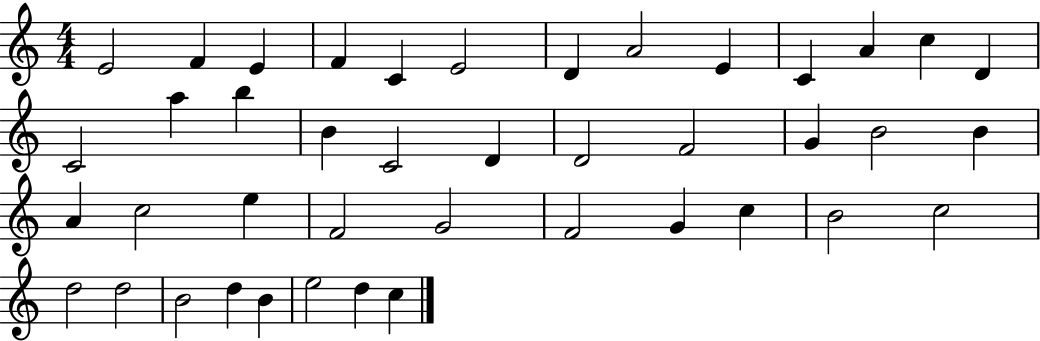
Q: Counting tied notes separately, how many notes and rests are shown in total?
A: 42